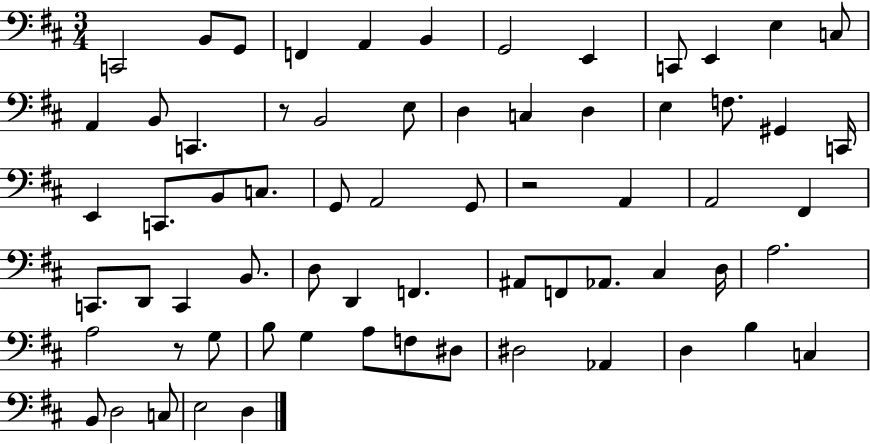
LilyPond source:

{
  \clef bass
  \numericTimeSignature
  \time 3/4
  \key d \major
  c,2 b,8 g,8 | f,4 a,4 b,4 | g,2 e,4 | c,8 e,4 e4 c8 | \break a,4 b,8 c,4. | r8 b,2 e8 | d4 c4 d4 | e4 f8. gis,4 c,16 | \break e,4 c,8. b,8 c8. | g,8 a,2 g,8 | r2 a,4 | a,2 fis,4 | \break c,8. d,8 c,4 b,8. | d8 d,4 f,4. | ais,8 f,8 aes,8. cis4 d16 | a2. | \break a2 r8 g8 | b8 g4 a8 f8 dis8 | dis2 aes,4 | d4 b4 c4 | \break b,8 d2 c8 | e2 d4 | \bar "|."
}